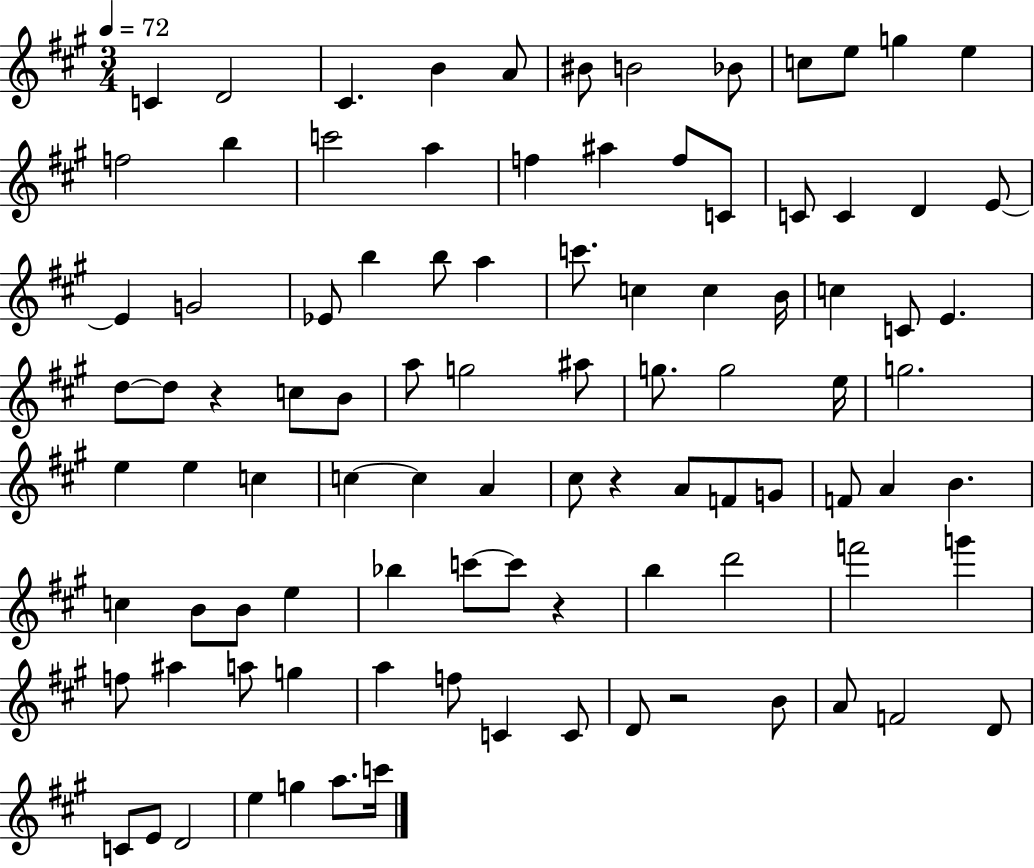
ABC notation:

X:1
T:
M:3/4
L:1/8
Q:1/4=72
K:A
=C2 D4 | C3 B2 A | ^B =B4 _B | =c e =g2 e2 |
=f4 b2 | =c'4 a2 | =f2 ^a2 =f =C | =C =C2 D2 E- |
E2 =G4 | _E b2 b a2 | =c'3/2 =c2 =c2 B/2 | =c2 =C E3 |
d- d z2 =c B | a =g4 ^a | =g3/2 =g4 e/2 | =g6 |
e2 e2 =c2 | =c2- =c2 A2 | c z2 A =F =G | =F A2 B3 |
=c2 B B e2 | _b2 =c'- =c' z2 | b2 d'4 | =f'4 =g'2 |
=f ^a2 =a =g2 | a2 =f =C2 =C | D z4 B | A =F4 D |
=C E D4 | e2 =g2 a3/2 =c'/2 |]